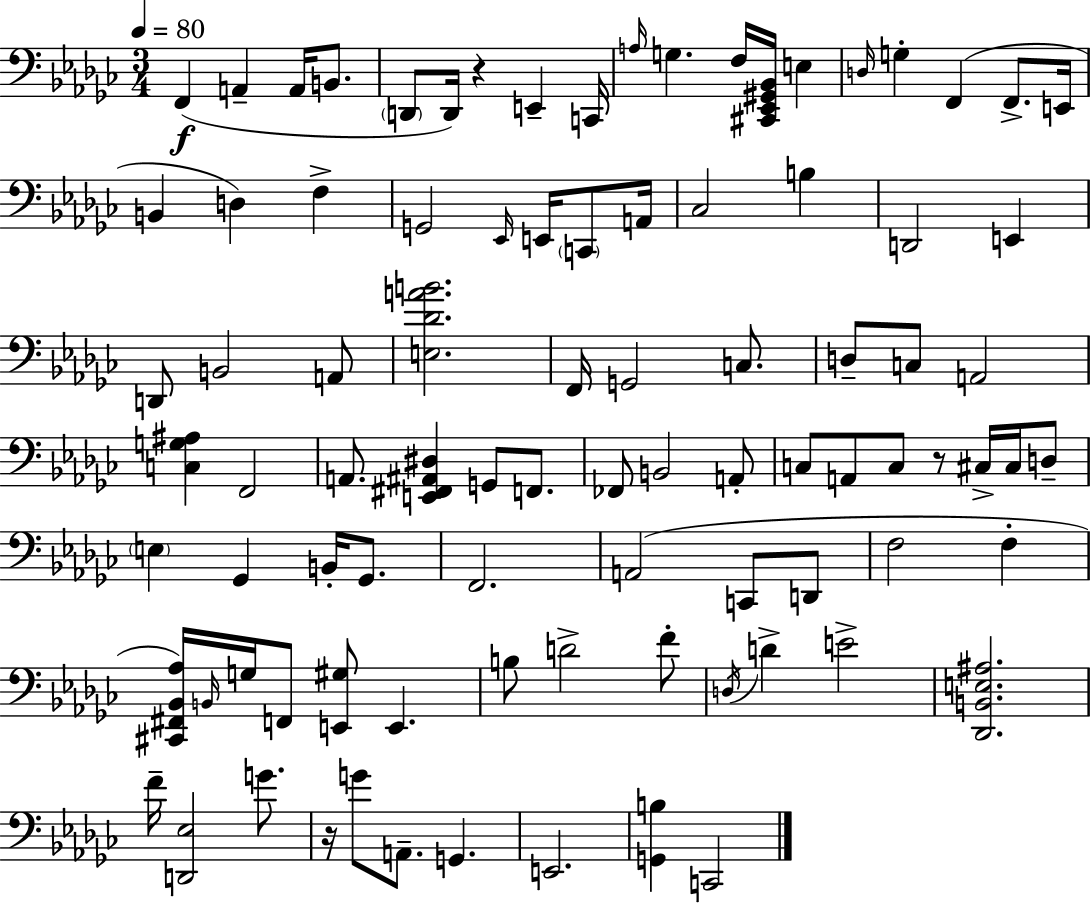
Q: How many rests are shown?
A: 3